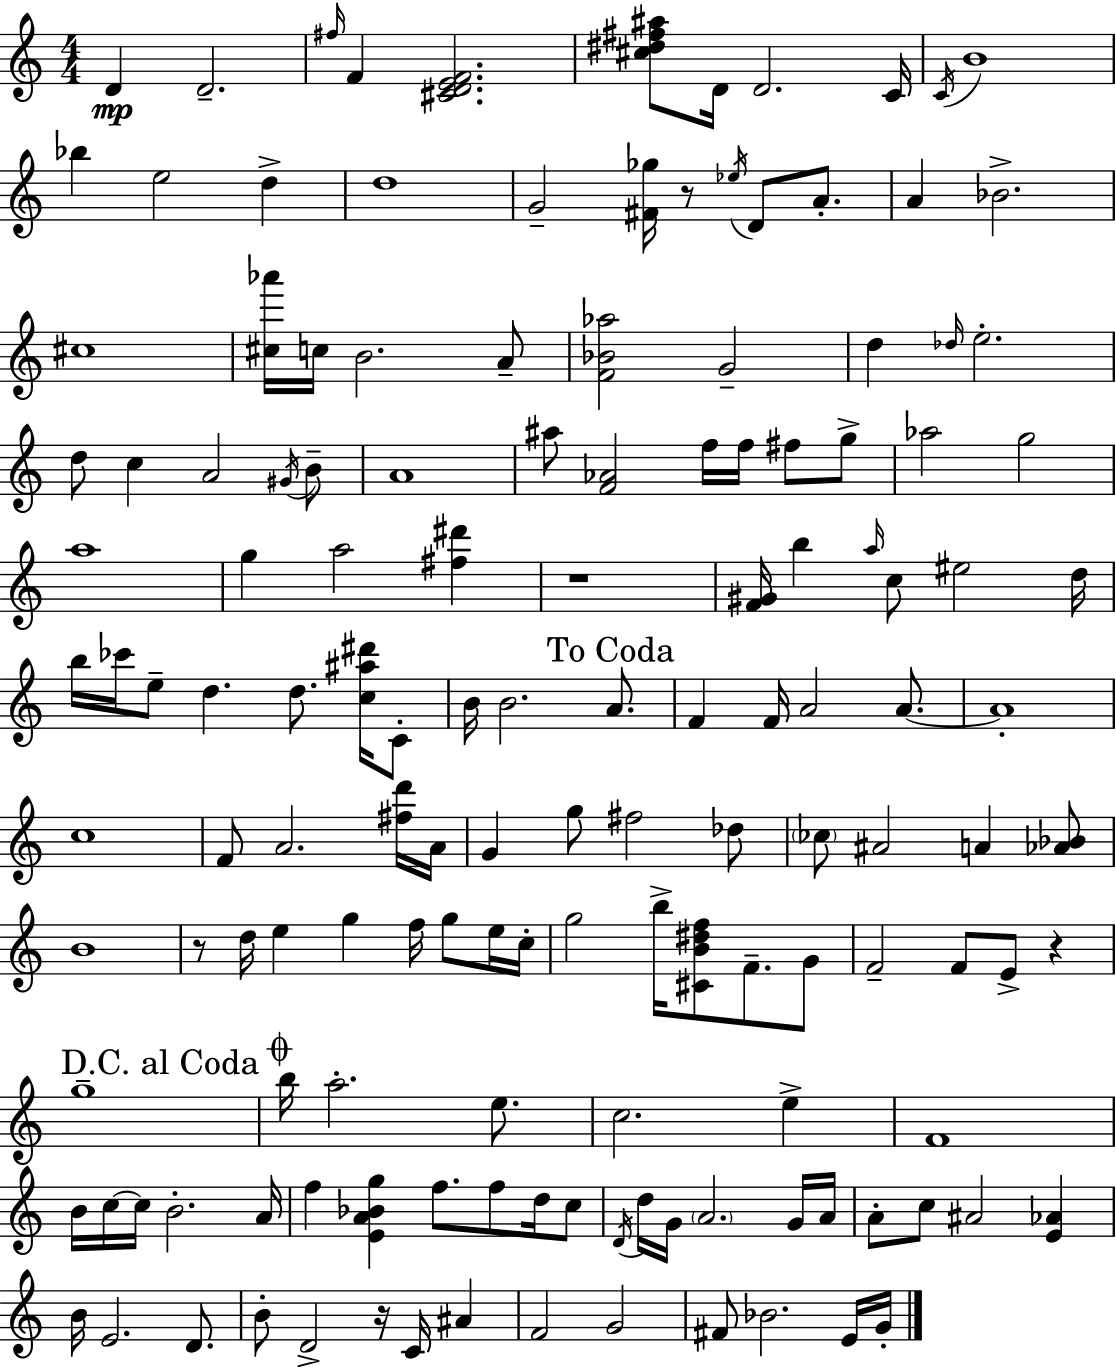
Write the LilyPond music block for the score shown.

{
  \clef treble
  \numericTimeSignature
  \time 4/4
  \key c \major
  d'4\mp d'2.-- | \grace { fis''16 } f'4 <cis' d' e' f'>2. | <cis'' dis'' fis'' ais''>8 d'16 d'2. c'16 | \acciaccatura { c'16 } b'1 | \break bes''4 e''2 d''4-> | d''1 | g'2-- <fis' ges''>16 r8 \acciaccatura { ees''16 } d'8 a'8.-. | a'4 bes'2.-> | \break cis''1 | <cis'' aes'''>16 c''16 b'2. a'8-- | <f' bes' aes''>2 g'2-- | d''4 \grace { des''16 } e''2.-. | \break d''8 c''4 a'2 \acciaccatura { gis'16 } b'8-- | a'1 | ais''8 <f' aes'>2 f''16 f''16 fis''8 g''8-> | aes''2 g''2 | \break a''1 | g''4 a''2 <fis'' dis'''>4 | r1 | <f' gis'>16 b''4 \grace { a''16 } c''8 eis''2 d''16 | \break b''16 ces'''16 e''8-- d''4. d''8. <c'' ais'' dis'''>16 c'8-. | b'16 b'2. a'8. | \once \override Score.RehearsalMark.break-visibility = #begin-of-line-invisible \once \override Score.RehearsalMark.self-alignment-X = #RIGHT \mark "To Coda" f'4 f'16 a'2 a'8.~ | a'1-. | \break c''1 | f'8 a'2. <fis'' d'''>16 a'16 | g'4 g''8 fis''2 des''8 | \parenthesize ces''8 ais'2 a'4 <aes' bes'>8 | \break b'1 | r8 d''16 e''4 g''4 f''16 g''8 e''16 c''16-. | g''2 b''16-> <cis' b' dis'' f''>8 f'8.-- g'8 | f'2-- f'8 e'8-> r4 | \break g''1-- | \once \override Score.RehearsalMark.break-visibility = #begin-of-line-invisible \once \override Score.RehearsalMark.self-alignment-X = #RIGHT \mark "D.C. al Coda" <>^\markup { \musicglyph "scripts.coda" } b''16 a''2.-. e''8. | c''2. e''4-> | f'1 | \break b'16 c''16~ c''16 b'2.-. a'16 | f''4 <e' a' bes' g''>4 f''8. f''8 d''16 c''8 | \acciaccatura { d'16 } d''16 g'16 \parenthesize a'2. g'16 a'16 | a'8-. c''8 ais'2 <e' aes'>4 | \break b'16 e'2. d'8. | b'8-. d'2-> r16 c'16 ais'4 | f'2 g'2 | fis'8 bes'2. e'16 g'16-. | \break \bar "|."
}